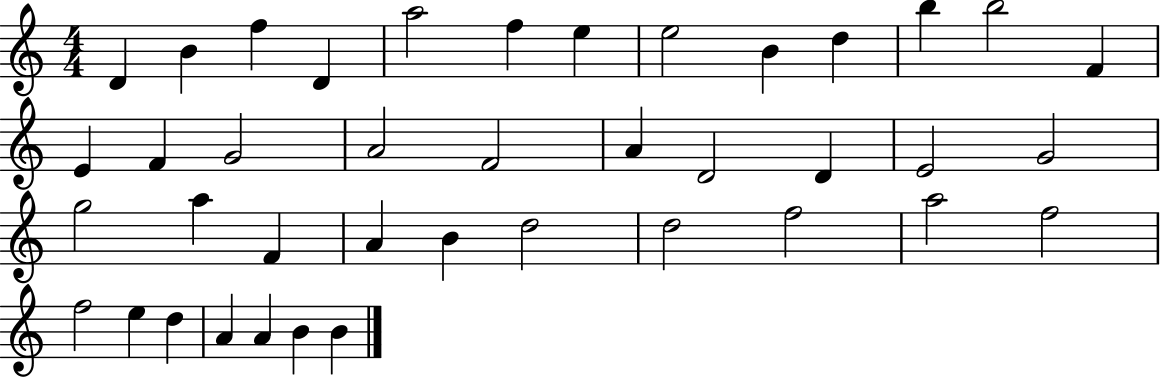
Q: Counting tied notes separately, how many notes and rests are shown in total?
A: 40